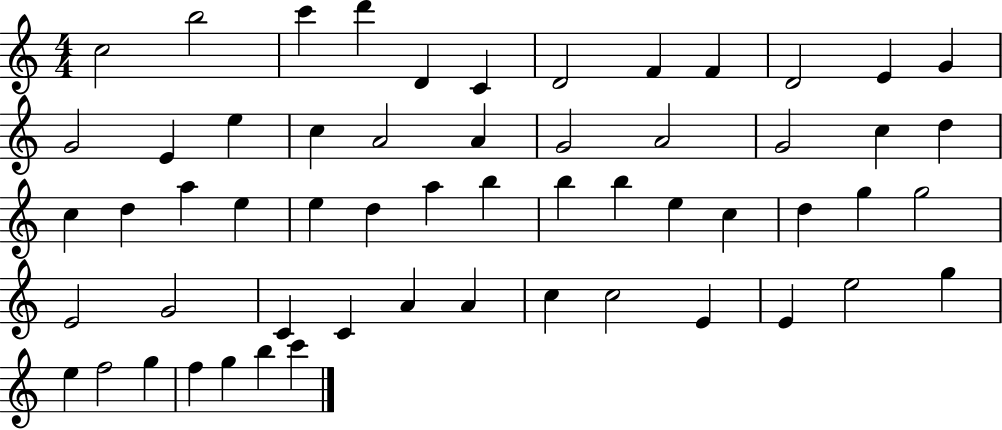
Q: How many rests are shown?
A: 0